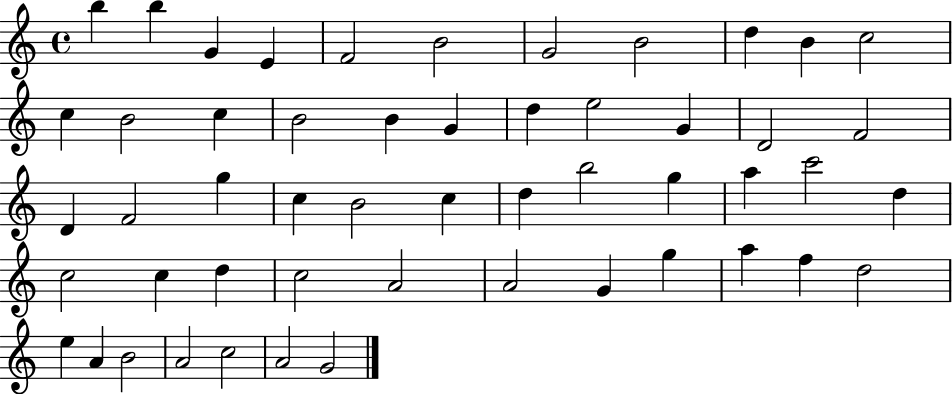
B5/q B5/q G4/q E4/q F4/h B4/h G4/h B4/h D5/q B4/q C5/h C5/q B4/h C5/q B4/h B4/q G4/q D5/q E5/h G4/q D4/h F4/h D4/q F4/h G5/q C5/q B4/h C5/q D5/q B5/h G5/q A5/q C6/h D5/q C5/h C5/q D5/q C5/h A4/h A4/h G4/q G5/q A5/q F5/q D5/h E5/q A4/q B4/h A4/h C5/h A4/h G4/h